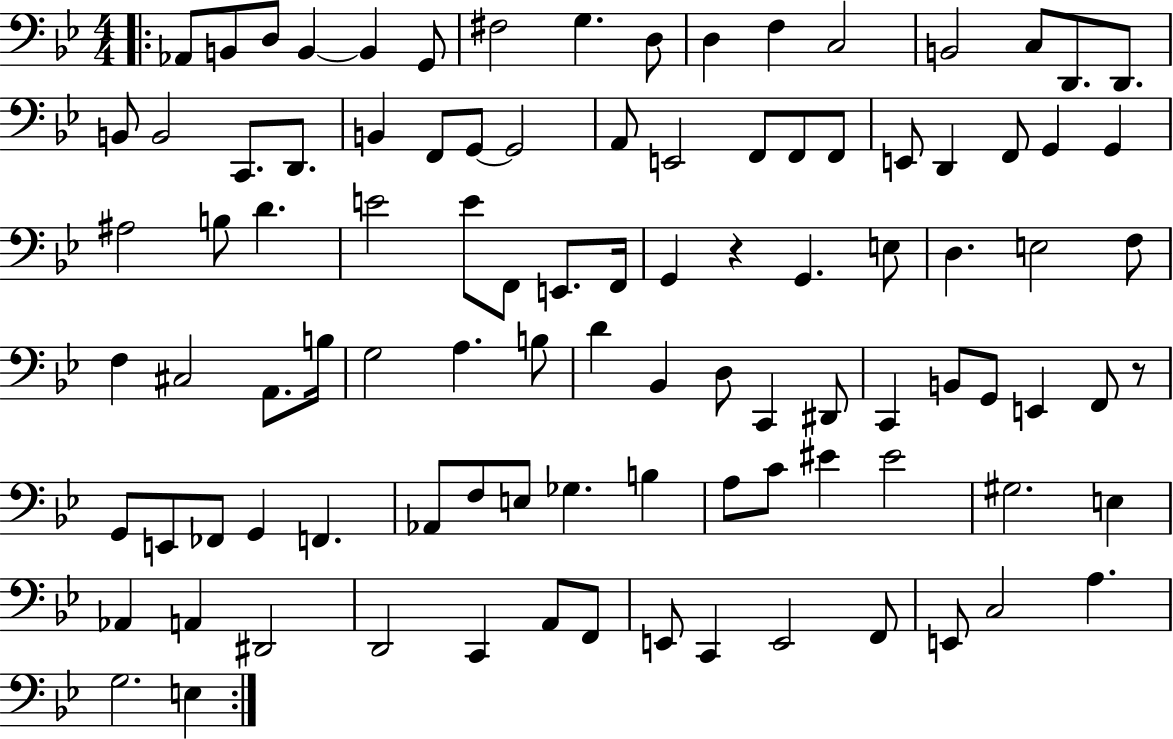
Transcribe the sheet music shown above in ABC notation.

X:1
T:
M:4/4
L:1/8
K:Bb clef=bass
|: _A,, =B,, D, =B,,2- =B,,2 G,, | ^F,4 G,3 D, | D,2 F,2 C,4 | =B,,4 C, D,,3/2 D,,3/2 |
=B,, =B,,4 C,,3/2 D,,3/2 | =B,,2 F,, G,,- G,,4 | A,, =E,,4 F,, F,, F,, | =E,, D,,2 F,, G,,2 G,,2 |
^A,4 =B, D3 | =E4 =E F,, =E,,3/2 F,,/2 | G,,2 z2 G,,3 =E, | D,3 =E,4 F, |
F,2 ^C,4 A,,3/2 =B,/2 | G,4 A,3 =B, | D2 B,,2 D, C,,2 ^D,, | C,,2 =B,, G,, =E,,2 F,, z |
G,, =E,, _F,, G,,2 =F,,3 | _A,, F, =E, _G,3 =B,2 | A, C ^E2 ^E4 | ^G,6 =E,2 |
_A,,2 =A,,2 ^D,,4 | D,,4 C,,2 A,, F,, | =E,, C,,2 =E,,4 F,, | =E,, C,4 A,3 |
G,6 =E,2 :|